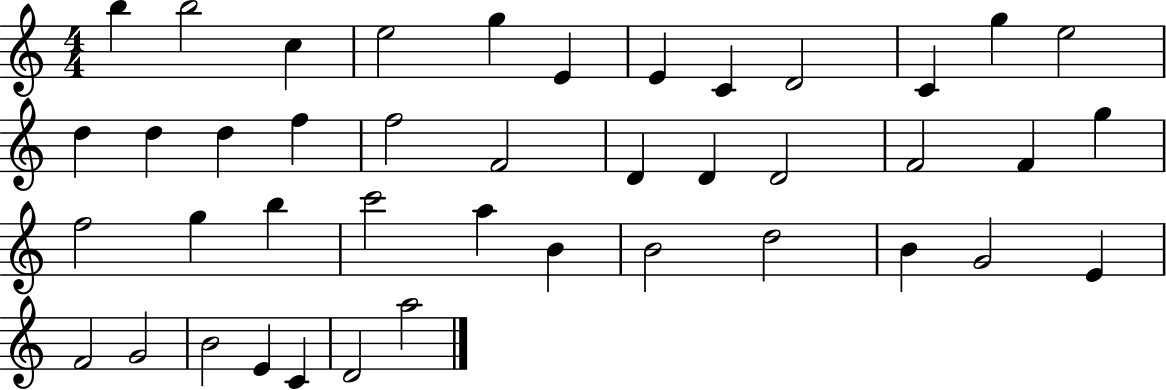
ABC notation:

X:1
T:
M:4/4
L:1/8
K:C
b2 b4 c2 | e4 g2 E2 | E2 C2 D4 | C2 g2 e4 |
d2 d2 d2 f2 | f4 F4 | D2 D2 D4 | F4 F2 g2 |
f4 g2 b2 | c'4 a2 B2 | B4 d4 | B2 G4 E2 |
F4 G4 | B4 E2 C2 | D4 a4 |]